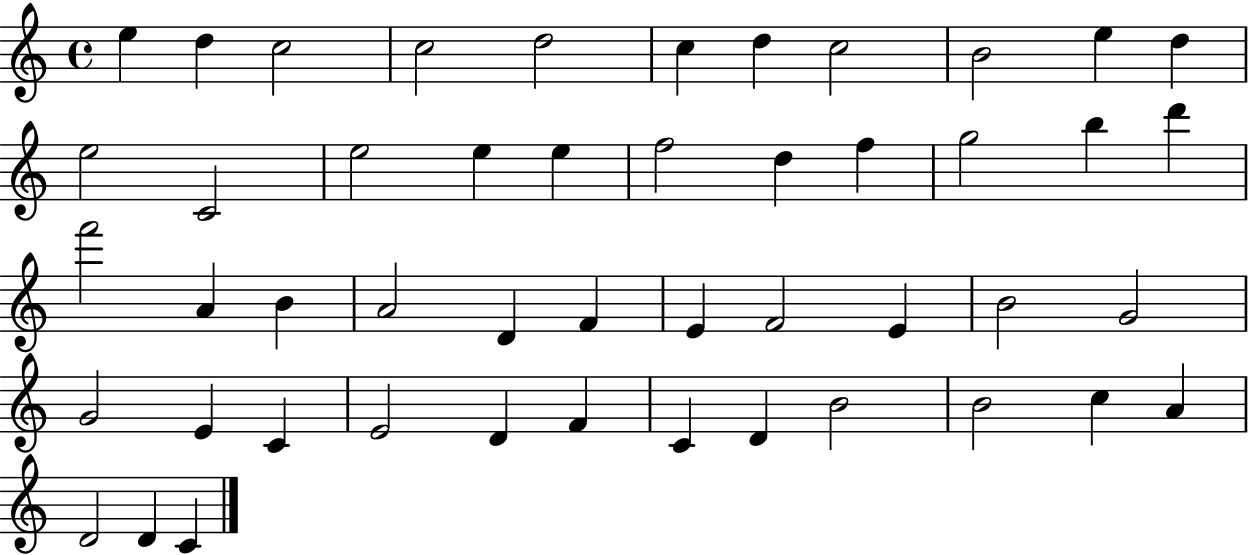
X:1
T:
M:C
L:1/8
K:C
e2 d2 c4 | c4 d4 | c2 d2 c4 | B4 e2 d2 |
e4 C4 | e4 e2 e2 | f4 d2 f2 | g4 b2 d'2 |
f'4 A2 B2 | A4 D2 F2 | E2 F4 E2 | B4 G4 |
G4 E2 C2 | E4 D2 F2 | C2 D2 B4 | B4 c2 A2 |
D4 D2 C2 |]